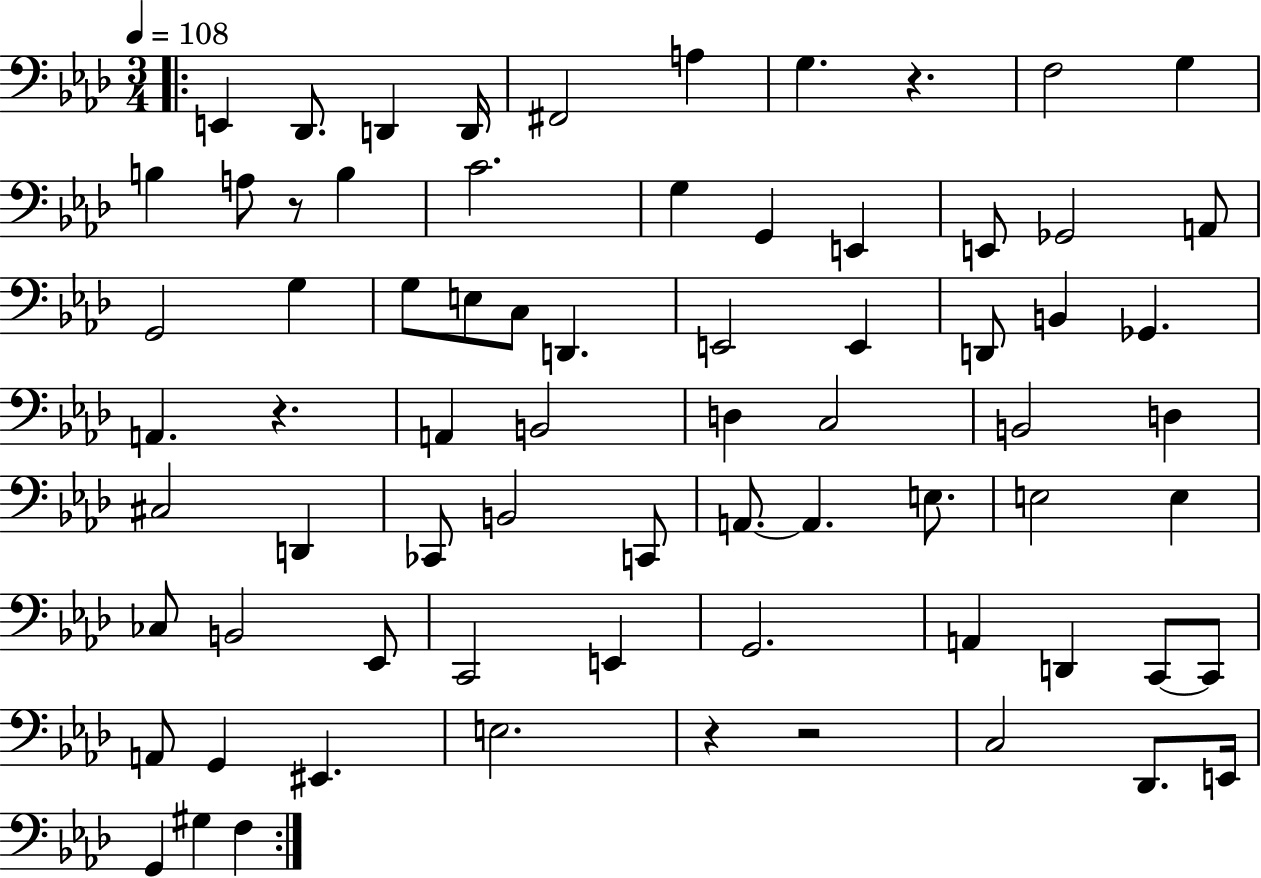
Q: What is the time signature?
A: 3/4